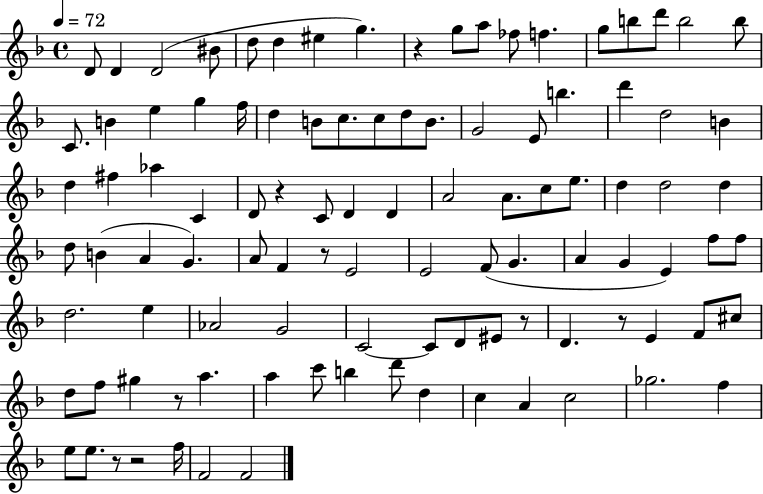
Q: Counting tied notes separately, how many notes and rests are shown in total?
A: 103